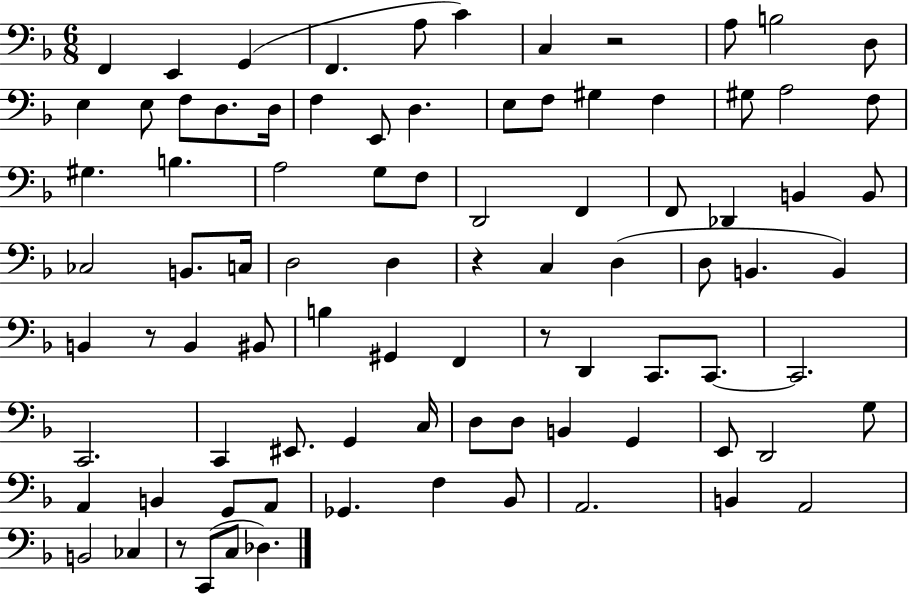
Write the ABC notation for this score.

X:1
T:
M:6/8
L:1/8
K:F clef=bass
F,,2 E,,2 (G,,2 | F,,3 A, C2) | C,2 z4 | A, =B,4 D, |
E,2 E, F, D,3/2 D,/2 | F,2 E,, D,3 | E, F, ^G,2 F,2 | ^G, A,4 F, |
^G,3 =B,3 | A,4 G, F, | D,,4 F,,2 | F,, _D,,2 =B,,2 =B,, |
_C,4 =B,,3/2 =C,/2 | D,4 D,2 | z2 C,2 (D,2 | D, =B,,3 =B,,2) |
=B,,2 z =B,,2 ^B,, | =B,2 ^G,,2 F,,2 | z D,,2 C,,3/2 C,,3/2- | C,,6 |
C,,6 | C,,2 ^E,,3/2 G,,2 C,/2 | D, D, =B,,2 G,,2 | E,, D,,4 G, |
A,,2 =B,,2 G,, A,, | _G,,3 F,2 B,, | A,,6 | =B,,2 A,,4 |
=B,,4 _C,2 | z (C,, C, _D,3) |]